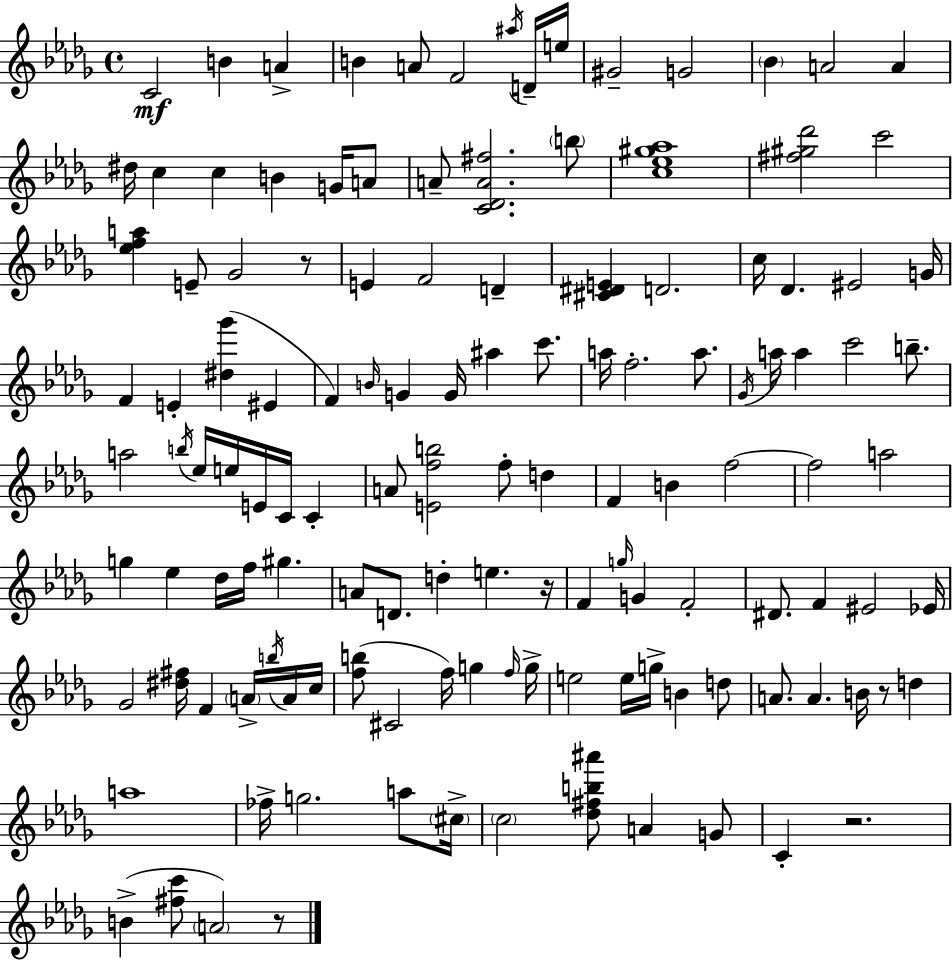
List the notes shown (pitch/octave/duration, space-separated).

C4/h B4/q A4/q B4/q A4/e F4/h {A#5/s} D4/s E5/s G#4/h G4/h Bb4/q A4/h A4/q D#5/s C5/q C5/q B4/q G4/s A4/e A4/e [C4,Db4,A4,F#5]/h. B5/e [C5,Eb5,G#5,Ab5]/w [F#5,G#5,Db6]/h C6/h [Eb5,F5,A5]/q E4/e Gb4/h R/e E4/q F4/h D4/q [C#4,D#4,E4]/q D4/h. C5/s Db4/q. E#4/h G4/s F4/q E4/q [D#5,Gb6]/q E#4/q F4/q {B4/s} G4/q G4/s A#5/q C6/e. A5/s F5/h. A5/e. {Gb4/s} A5/s A5/q C6/h B5/e. A5/h {B5/s} Eb5/s E5/s E4/s C4/s C4/q A4/e [E4,F5,B5]/h F5/e D5/q F4/q B4/q F5/h F5/h A5/h G5/q Eb5/q Db5/s F5/s G#5/q. A4/e D4/e. D5/q E5/q. R/s F4/q {G5/s} G4/q F4/h D#4/e. F4/q E#4/h Eb4/s Gb4/h [D#5,F#5]/s F4/q A4/s {B5/s} A4/s C5/s [F5,B5]/e C#4/h F5/s G5/q {F5/s} G5/s E5/h E5/s G5/s B4/q D5/e A4/e. A4/q. B4/s R/e D5/q A5/w Fb5/s G5/h. A5/e C#5/s C5/h [Db5,F#5,B5,A#6]/e A4/q G4/e C4/q R/h. B4/q [F#5,C6]/e A4/h R/e